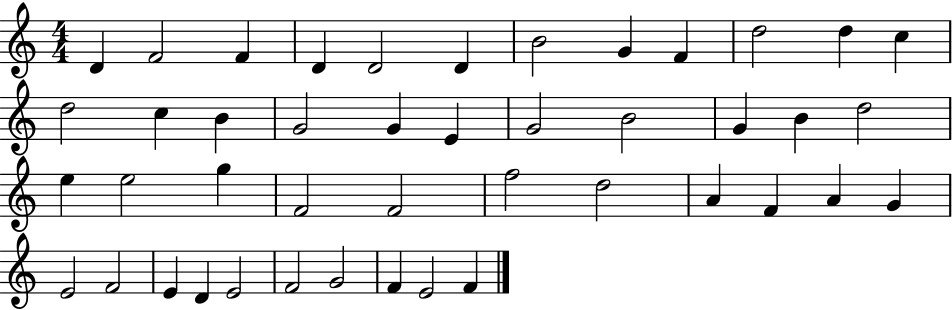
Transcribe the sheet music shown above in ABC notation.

X:1
T:
M:4/4
L:1/8
K:C
D2 F4 F2 | D2 D4 D2 | B4 G2 F2 | d4 d2 c2 |
d4 c2 B2 | G4 G2 E2 | G4 B4 | G2 B2 d4 |
e2 e4 g2 | F4 F4 | f4 d4 | A2 F2 A2 G2 |
E4 F4 | E2 D2 E4 | F4 G4 | F2 E4 F2 |]